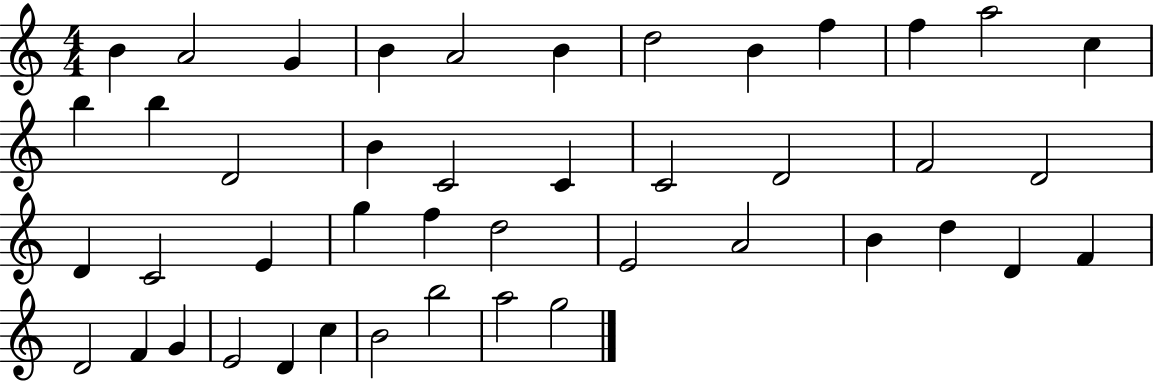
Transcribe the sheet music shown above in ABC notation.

X:1
T:
M:4/4
L:1/8
K:C
B2 A4 G2 | B2 A4 B2 | d4 B2 f2 | f2 a4 c2 |
b2 b2 D4 | B2 C4 C2 | C4 D4 | F4 D4 |
D2 C4 E2 | g2 f2 d4 | E4 A4 | B2 d2 D2 F2 |
D4 F2 G2 | E4 D2 c2 | B4 b4 | a4 g4 |]